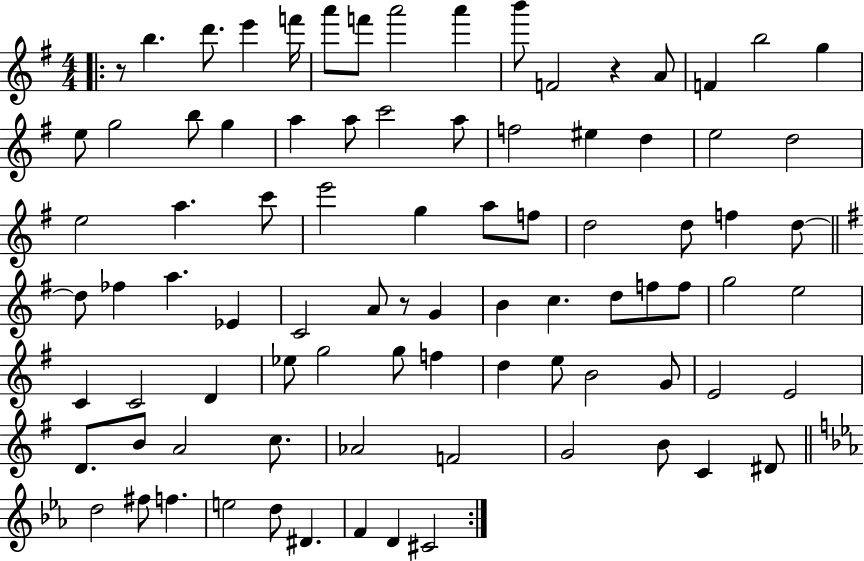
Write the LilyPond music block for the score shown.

{
  \clef treble
  \numericTimeSignature
  \time 4/4
  \key g \major
  \repeat volta 2 { \bar ".|:" r8 b''4. d'''8. e'''4 f'''16 | a'''8 f'''8 a'''2 a'''4 | b'''8 f'2 r4 a'8 | f'4 b''2 g''4 | \break e''8 g''2 b''8 g''4 | a''4 a''8 c'''2 a''8 | f''2 eis''4 d''4 | e''2 d''2 | \break e''2 a''4. c'''8 | e'''2 g''4 a''8 f''8 | d''2 d''8 f''4 d''8~ | \bar "||" \break \key g \major d''8 fes''4 a''4. ees'4 | c'2 a'8 r8 g'4 | b'4 c''4. d''8 f''8 f''8 | g''2 e''2 | \break c'4 c'2 d'4 | ees''8 g''2 g''8 f''4 | d''4 e''8 b'2 g'8 | e'2 e'2 | \break d'8. b'8 a'2 c''8. | aes'2 f'2 | g'2 b'8 c'4 dis'8 | \bar "||" \break \key c \minor d''2 fis''8 f''4. | e''2 d''8 dis'4. | f'4 d'4 cis'2 | }
}